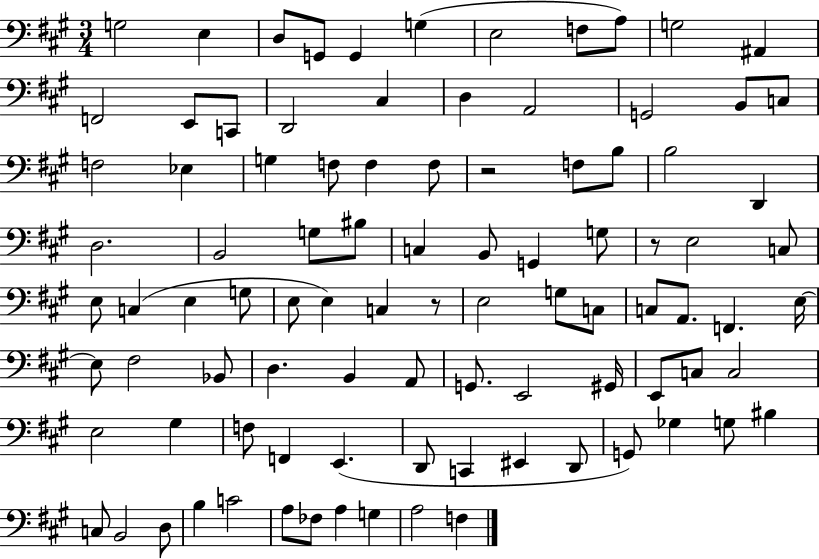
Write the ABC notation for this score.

X:1
T:
M:3/4
L:1/8
K:A clef=bass
=G,4 E,2 | D, =G,, =G,,2 (=G,2 | E,4 =F, A,) | =G,4 ^A,,2 |
=F,,4 E,, =C,, | D,,4 C,2 | D,2 A,,4 | =G,,4 B,, =C, |
=F,4 _E,2 | =G,2 =F, =F,2 =F, | z4 =F, B, | B,4 D,,2 |
D,6 | B,,4 =G, ^B, | =C,2 B,, =G,,2 =G, | z E,4 =C, |
E, (=C,2 E,2 =G, | E, E,2) =C,2 z | E,4 =G, =C, | =C, A,,3/2 =F,,3 E,/2- |
E, F,4 _B,, | D,3 B,,2 A,, | =G,,3/2 E,,4 ^G,,/2 | E,, =C, =C,4 |
E,4 G,2 | =F, =F,,2 (E,,3 | D,, =C,,2 ^E,,2 D,, | =G,,) _G,2 =G, ^B,2 |
=C, B,,4 D, | B,2 =C4 | A, _F, A,2 =G,2 | A,4 =F,2 |]